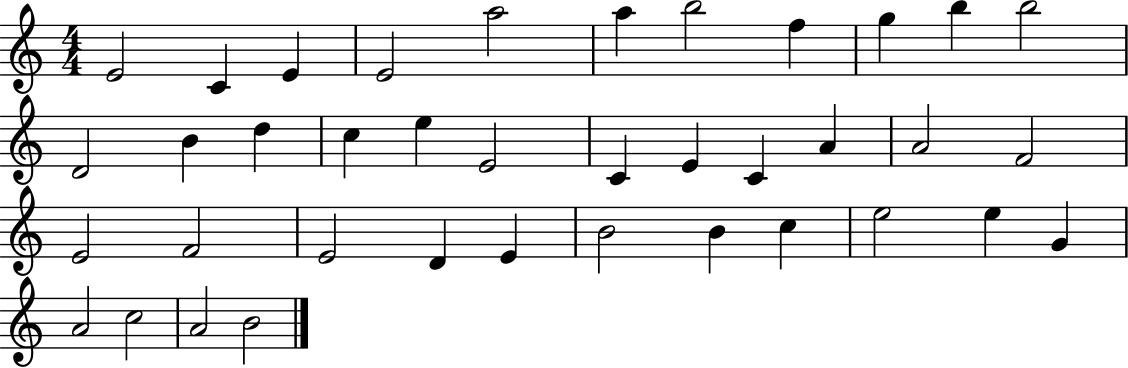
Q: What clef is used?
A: treble